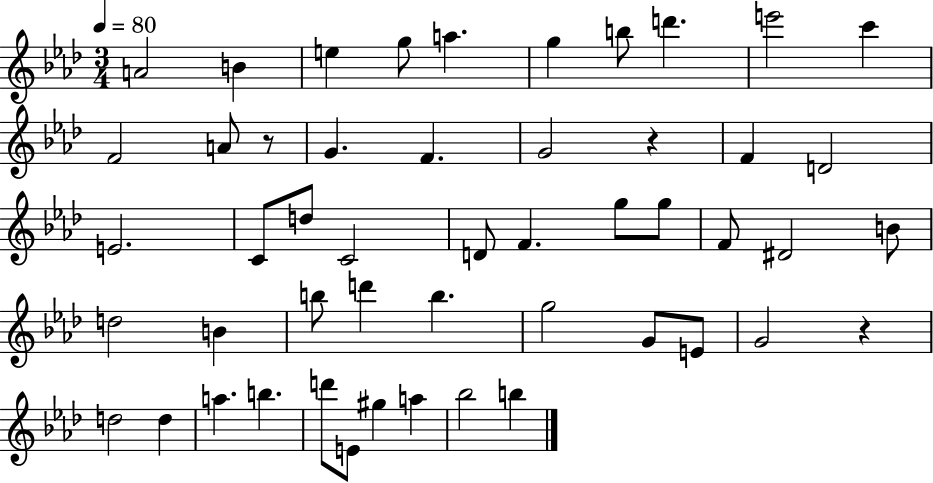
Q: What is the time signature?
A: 3/4